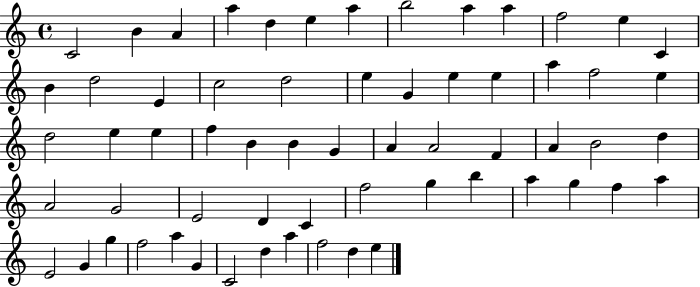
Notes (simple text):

C4/h B4/q A4/q A5/q D5/q E5/q A5/q B5/h A5/q A5/q F5/h E5/q C4/q B4/q D5/h E4/q C5/h D5/h E5/q G4/q E5/q E5/q A5/q F5/h E5/q D5/h E5/q E5/q F5/q B4/q B4/q G4/q A4/q A4/h F4/q A4/q B4/h D5/q A4/h G4/h E4/h D4/q C4/q F5/h G5/q B5/q A5/q G5/q F5/q A5/q E4/h G4/q G5/q F5/h A5/q G4/q C4/h D5/q A5/q F5/h D5/q E5/q